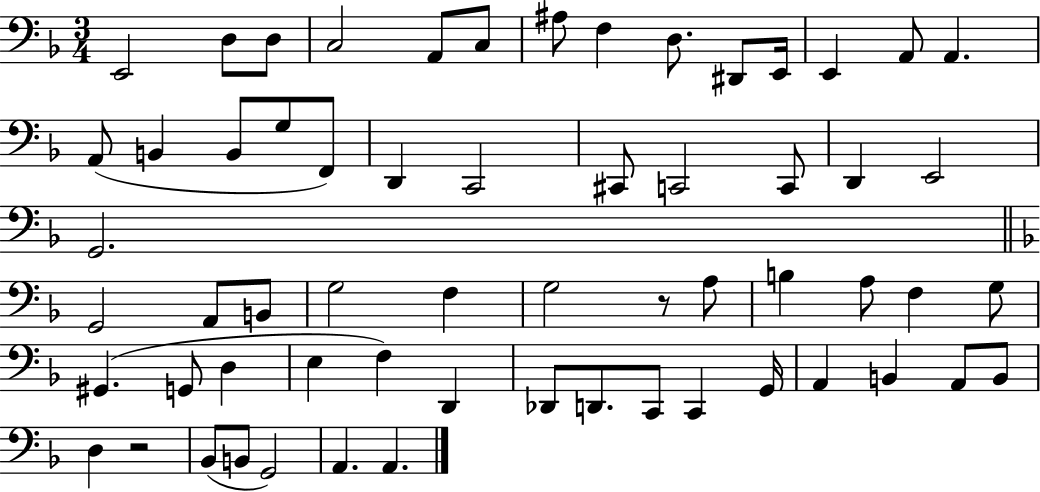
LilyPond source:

{
  \clef bass
  \numericTimeSignature
  \time 3/4
  \key f \major
  e,2 d8 d8 | c2 a,8 c8 | ais8 f4 d8. dis,8 e,16 | e,4 a,8 a,4. | \break a,8( b,4 b,8 g8 f,8) | d,4 c,2 | cis,8 c,2 c,8 | d,4 e,2 | \break g,2. | \bar "||" \break \key f \major g,2 a,8 b,8 | g2 f4 | g2 r8 a8 | b4 a8 f4 g8 | \break gis,4.( g,8 d4 | e4 f4) d,4 | des,8 d,8. c,8 c,4 g,16 | a,4 b,4 a,8 b,8 | \break d4 r2 | bes,8( b,8 g,2) | a,4. a,4. | \bar "|."
}